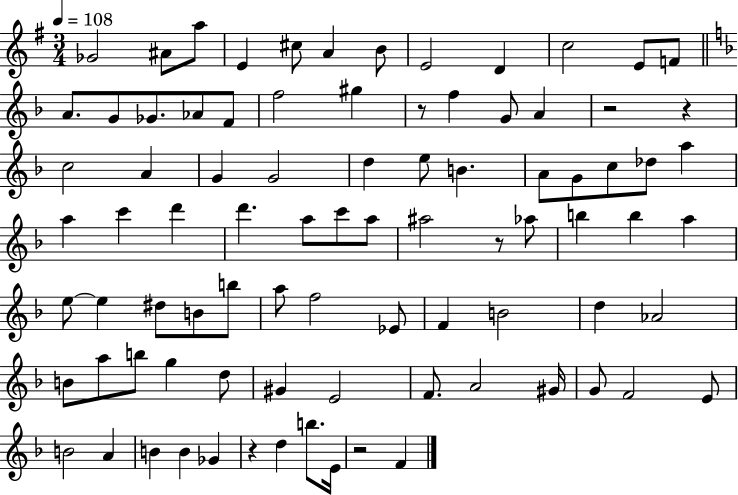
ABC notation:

X:1
T:
M:3/4
L:1/8
Q:1/4=108
K:G
_G4 ^A =a | E2 ^c A2 B | E4 D2 | c4 E =F ||
K:F
A3/2 G _G3/2 _A F | f4 ^g2 | z f2 G A2 | z4 z2 |
c4 A2 | G2 G4 | d2 e =B3 | A G c _d a2 |
a2 c'2 d'2 | d'3 a c' a | ^a4 z _a | =b2 =b2 a2 |
e- e2 ^d =B =b | a f4 _E | F2 =B4 | d2 _A4 |
=B a =b g2 d | ^G2 E4 | F3/2 A4 ^G/2 | G F4 E |
=B4 A2 | =B2 =B2 _G2 | z2 d2 =b3/2 E/2 | z4 F2 |]